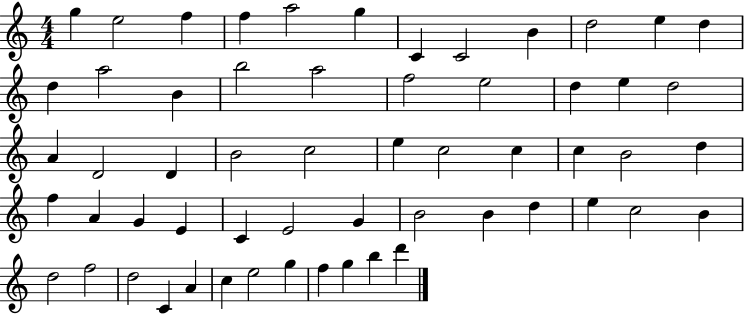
{
  \clef treble
  \numericTimeSignature
  \time 4/4
  \key c \major
  g''4 e''2 f''4 | f''4 a''2 g''4 | c'4 c'2 b'4 | d''2 e''4 d''4 | \break d''4 a''2 b'4 | b''2 a''2 | f''2 e''2 | d''4 e''4 d''2 | \break a'4 d'2 d'4 | b'2 c''2 | e''4 c''2 c''4 | c''4 b'2 d''4 | \break f''4 a'4 g'4 e'4 | c'4 e'2 g'4 | b'2 b'4 d''4 | e''4 c''2 b'4 | \break d''2 f''2 | d''2 c'4 a'4 | c''4 e''2 g''4 | f''4 g''4 b''4 d'''4 | \break \bar "|."
}